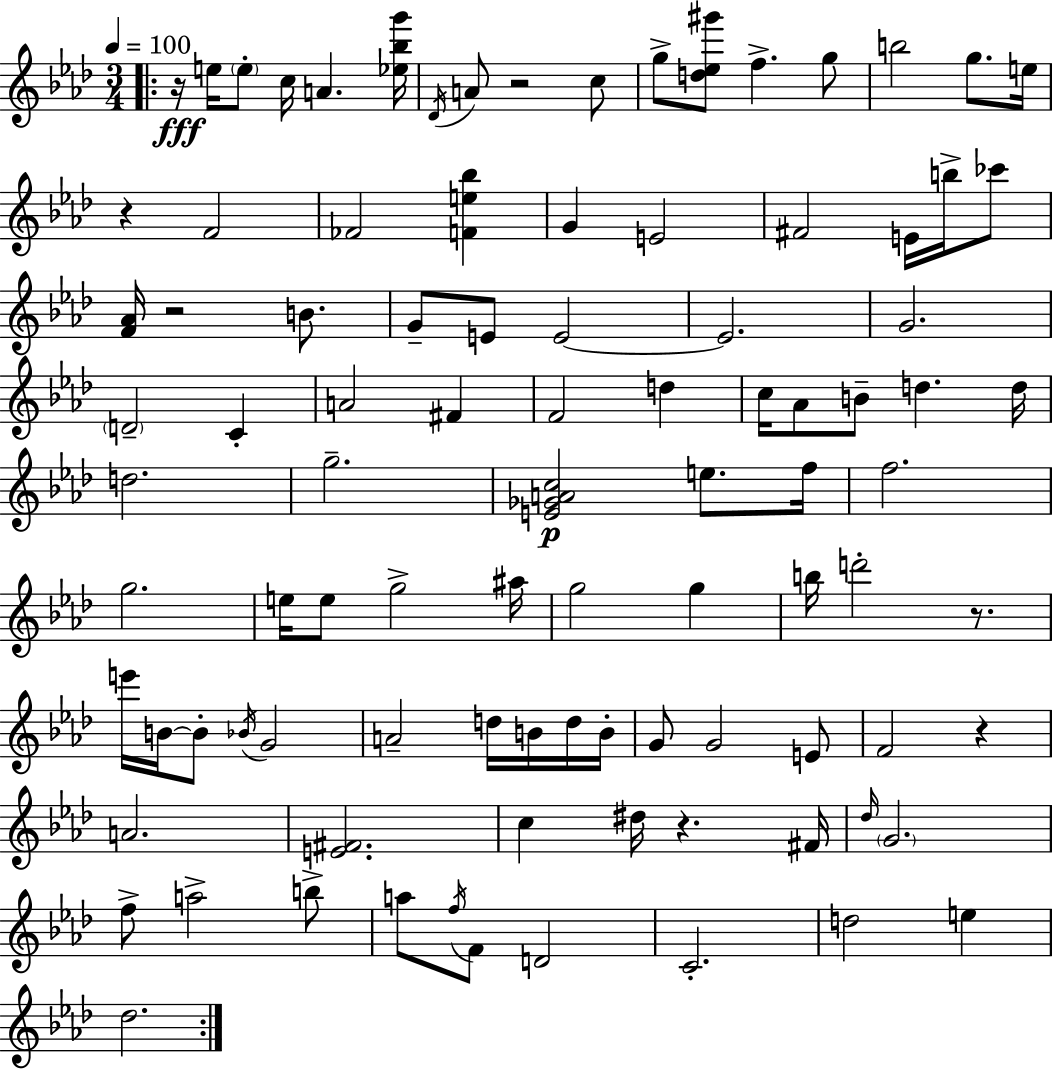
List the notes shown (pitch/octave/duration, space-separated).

R/s E5/s E5/e C5/s A4/q. [Eb5,Bb5,G6]/s {Db4/s} A4/e R/h C5/e G5/e [D5,Eb5,G#6]/e F5/q. G5/e B5/h G5/e. E5/s R/q F4/h Fb4/h [F4,E5,Bb5]/q G4/q E4/h F#4/h E4/s B5/s Cb6/e [F4,Ab4]/s R/h B4/e. G4/e E4/e E4/h E4/h. G4/h. D4/h C4/q A4/h F#4/q F4/h D5/q C5/s Ab4/e B4/e D5/q. D5/s D5/h. G5/h. [E4,Gb4,A4,C5]/h E5/e. F5/s F5/h. G5/h. E5/s E5/e G5/h A#5/s G5/h G5/q B5/s D6/h R/e. E6/s B4/s B4/e {Bb4/s} G4/h A4/h D5/s B4/s D5/s B4/s G4/e G4/h E4/e F4/h R/q A4/h. [E4,F#4]/h. C5/q D#5/s R/q. F#4/s {Db5/s} G4/h. F5/e A5/h B5/e A5/e {F5/s} F4/e D4/h C4/h. D5/h E5/q Db5/h.